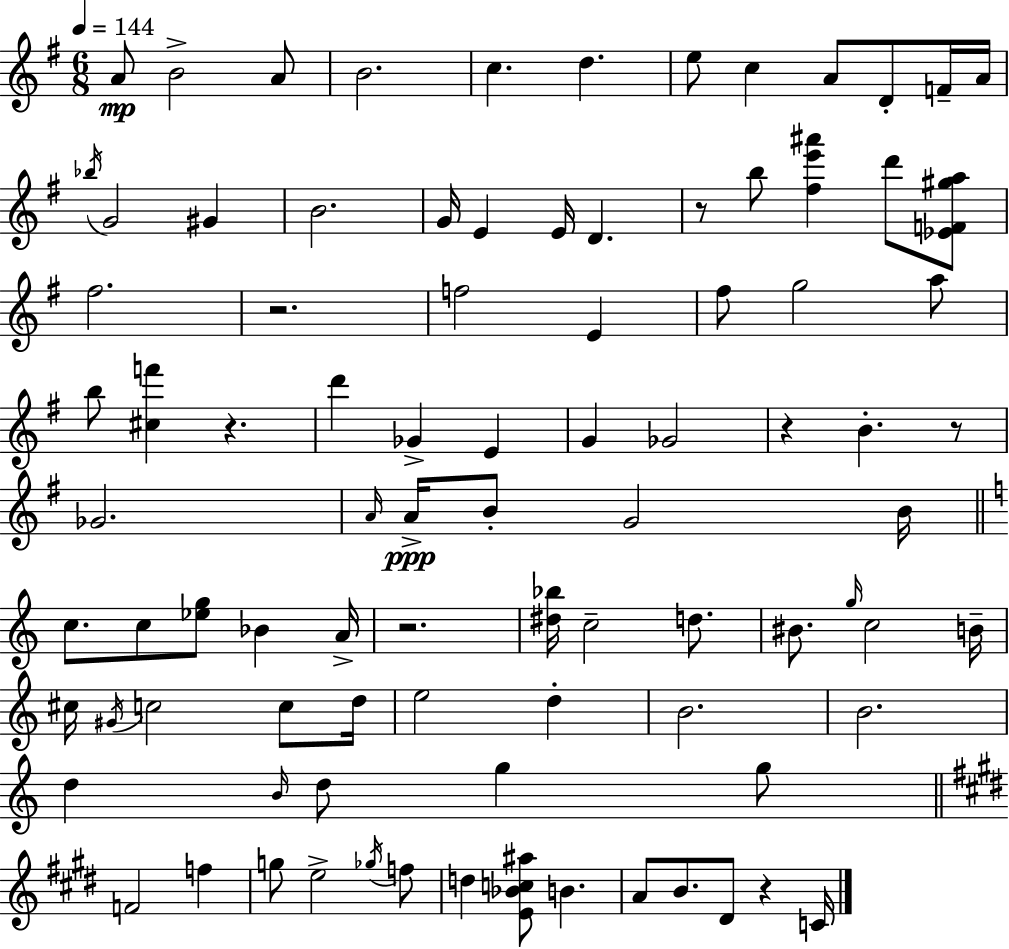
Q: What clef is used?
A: treble